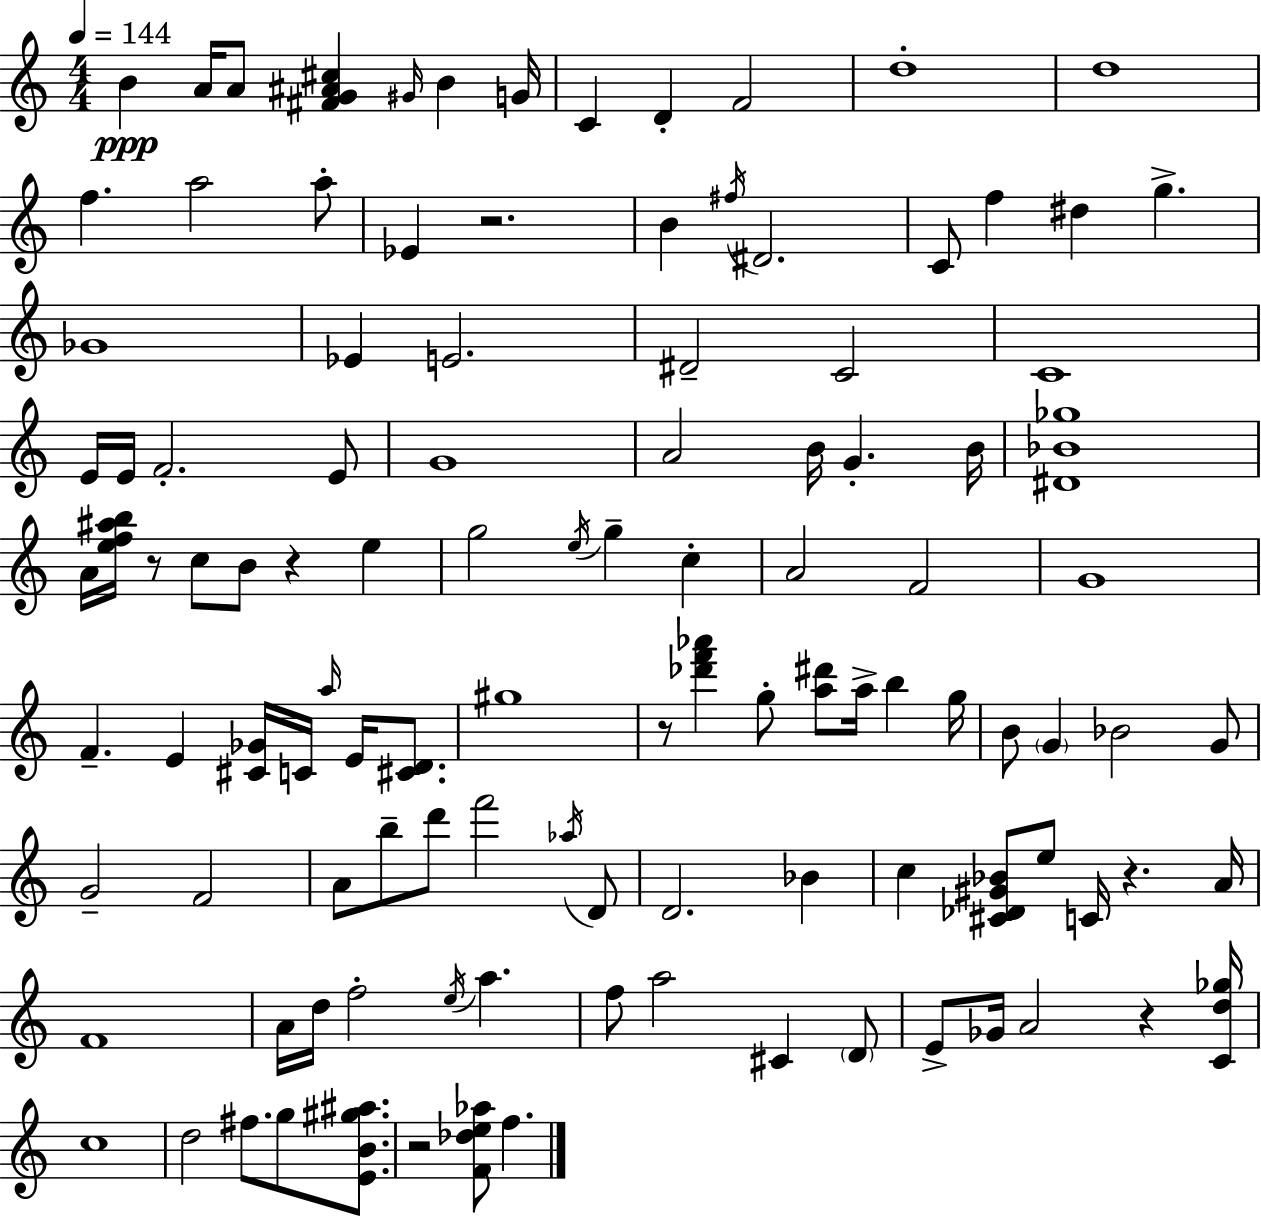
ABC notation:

X:1
T:
M:4/4
L:1/8
Q:1/4=144
K:Am
!ppp!B2 A/2 A [^FG^A^c]2 {^G/2} B2 =G/2 | C2 .D2 F4 | .d8 | d8 |
f3 a4 .a | _E2 z6 | B2 {/^f/2} ^D6 | C f2 ^d2 !accent!g3 |
_G8 | _E2 =E6 | !tenuto!^D4 C4 | C8 |
E/2 E/2 .F6 E | G8 | A4 B/2 .G3 B/2 | [^D_B_g]8 |
A/2 [ef^ab]/2 z c B z2 e2 | g4 {/e/2} !tenuto!g2 .c2 | A4 F4 | G8 |
!tenuto!F3 E2 [^C_G]/2 =C/2 {a/2} E/2 [^CD]3/2 | ^g8 | z [_d'f'_a']2 .g [=a^d'] !accent!=a/2 b2 g/2 | B G2 _B4 G |
!tenuto!G4 F4 | A !tenuto!b d' f'4 {/_a/2} D | D6 _B2 | c2 [^C_D^G_B] e =C/2 z3 A/2 |
F8 | A/2 d/2 .f4 {/e/2} a3 | f a4 ^C2 D | !accent!E _G/2 A4 z2 [Cd_g]/2 |
c8 | d4 ^f3/2 g [EB^g^a]3/2 | z4 [F_de_a] f3 |]